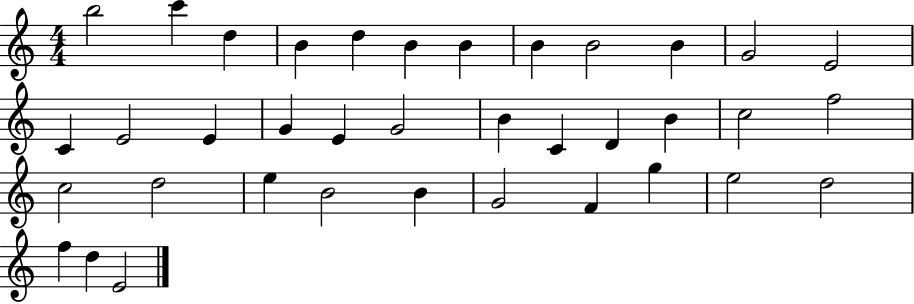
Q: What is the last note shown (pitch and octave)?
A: E4